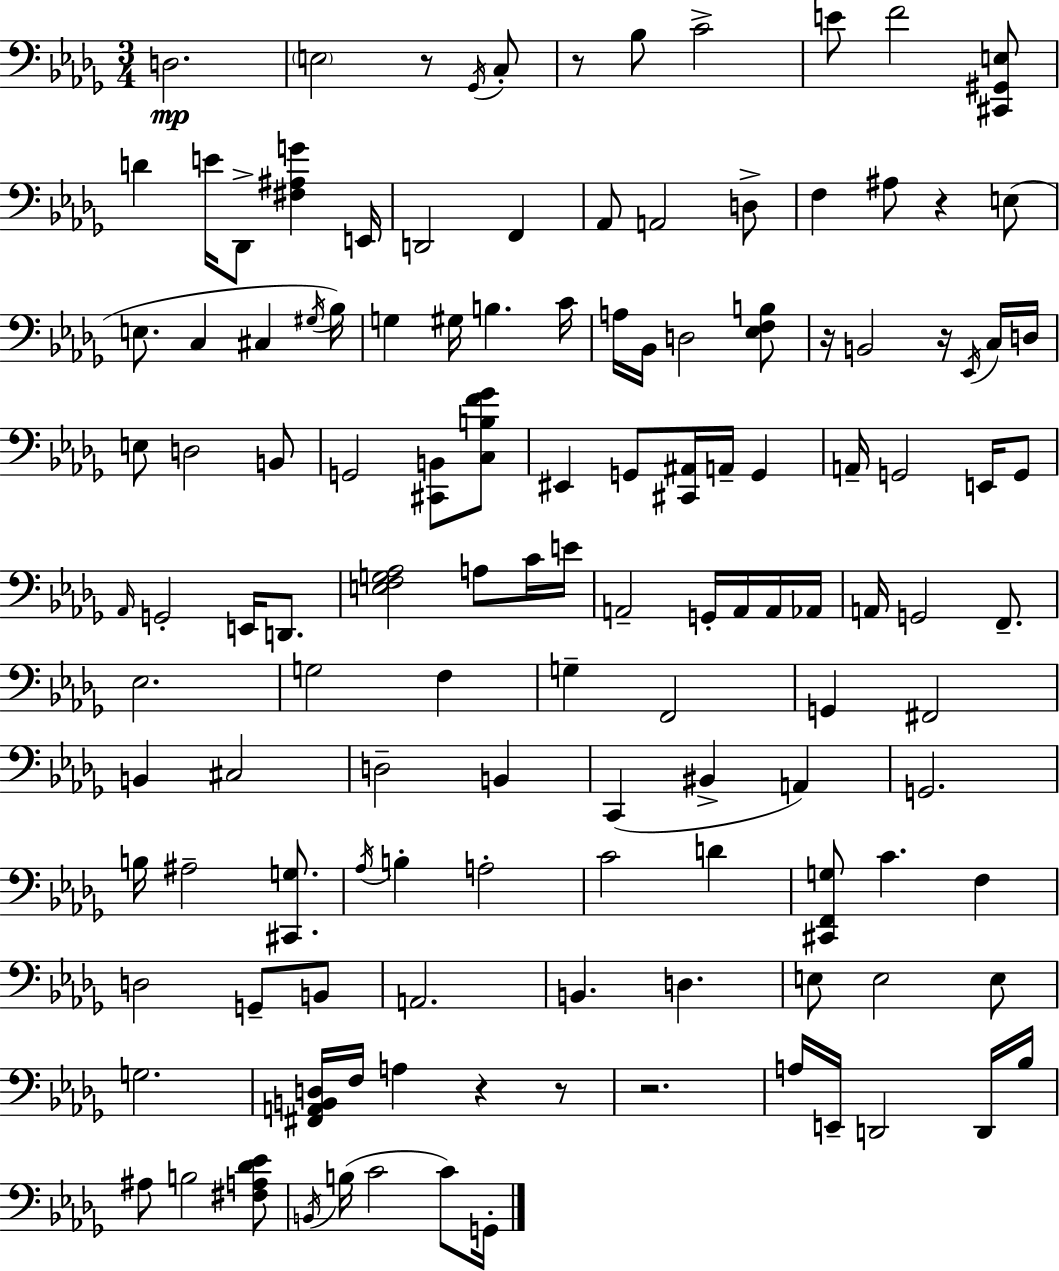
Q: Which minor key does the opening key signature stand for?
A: Bb minor